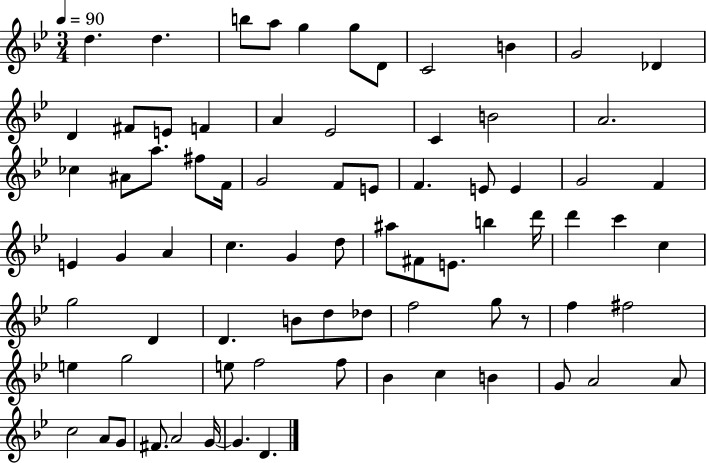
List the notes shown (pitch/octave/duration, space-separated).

D5/q. D5/q. B5/e A5/e G5/q G5/e D4/e C4/h B4/q G4/h Db4/q D4/q F#4/e E4/e F4/q A4/q Eb4/h C4/q B4/h A4/h. Cb5/q A#4/e A5/e. F#5/e F4/s G4/h F4/e E4/e F4/q. E4/e E4/q G4/h F4/q E4/q G4/q A4/q C5/q. G4/q D5/e A#5/e F#4/e E4/e. B5/q D6/s D6/q C6/q C5/q G5/h D4/q D4/q. B4/e D5/e Db5/e F5/h G5/e R/e F5/q F#5/h E5/q G5/h E5/e F5/h F5/e Bb4/q C5/q B4/q G4/e A4/h A4/e C5/h A4/e G4/e F#4/e. A4/h G4/s G4/q. D4/q.